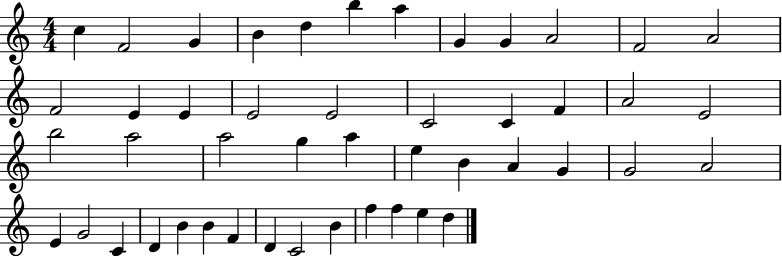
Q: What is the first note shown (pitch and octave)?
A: C5